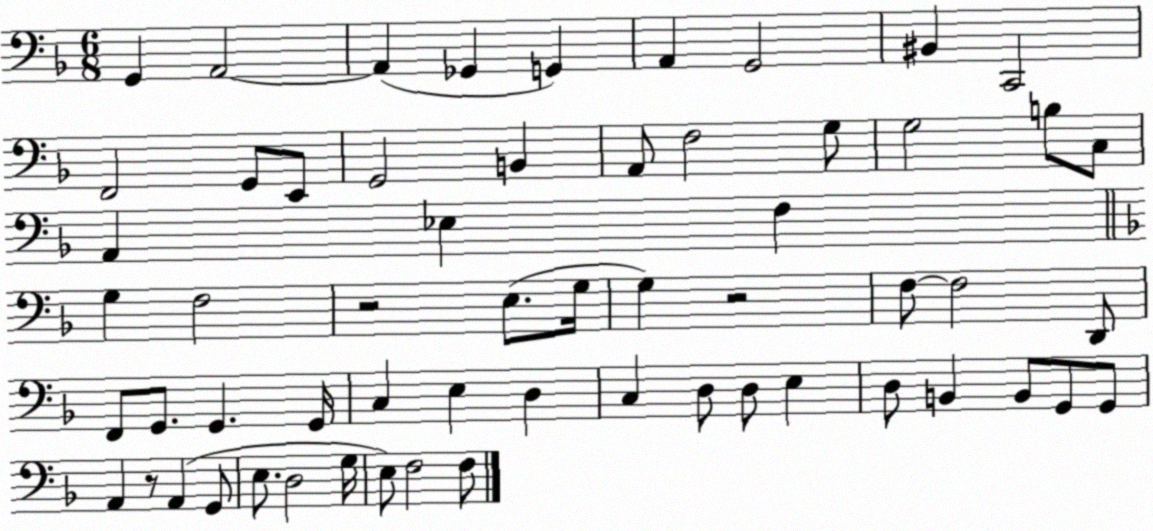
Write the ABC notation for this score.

X:1
T:
M:6/8
L:1/8
K:F clef=bass
G,,2 A,,4- | (A,,2 _G,,2 =G,,2) | A,,2 G,,4 | ^B,,2 C,,4 |
F,,4 G,, E,, | G,,4 =B,,2 | A,, F,4 G, | G,4 =B, C, |
A,,2 _E,2 F,2 ||
K:F clef=bass
G,2 F,4 | z4 (E,3/2 G,/2 | G,2) z4 | F,- F,4 D,, |
F,, G,,3/2 G,,3 G,,/2 | C,2 E,2 D,2 | C,2 D, D, E,2 | D, =B,,2 =B,, G,, G,, |
A,,2 z (A,,2 G,, | E,3/2 D,4 G,/2 | E,) F,4 F, |]